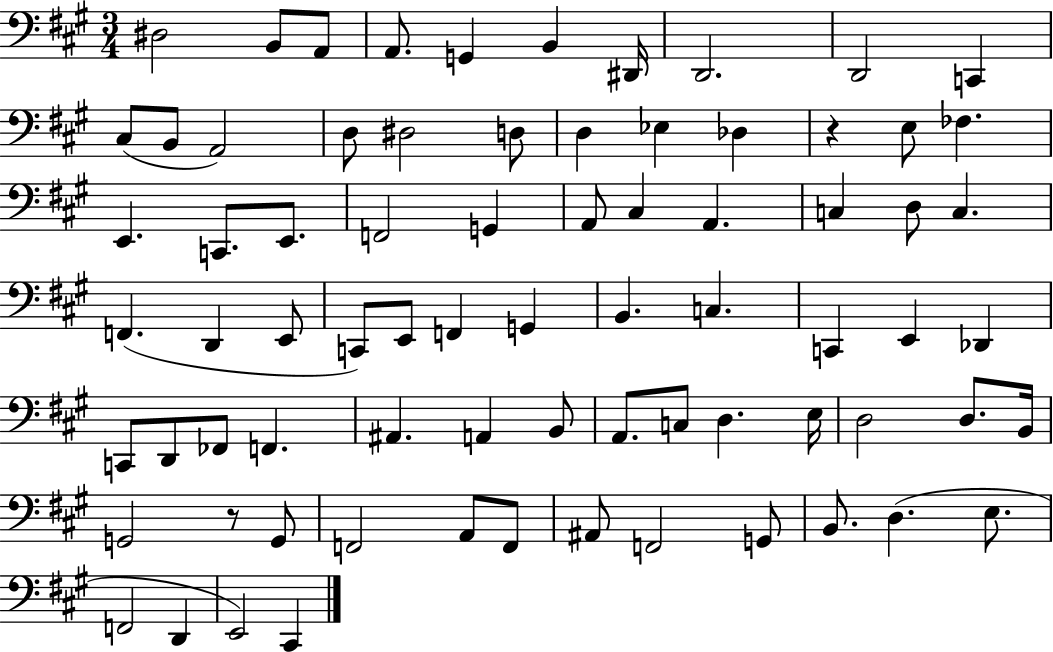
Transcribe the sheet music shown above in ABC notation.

X:1
T:
M:3/4
L:1/8
K:A clef=bass
^D,4 B,, A,, | A,,3/2 =G,,2 B,,2 ^D,,/2 | D,,6 | D,,4 =C,,2 |
(C, B,, A,,4) | D, ^D,4 =D, | D,2 _E,2 _D,2 | z2 E, _F,3 |
E,,3 =C,,3/2 E,,3/2 | =F,,4 =G,,2 | A,, C,2 A,,3 | =C,2 D, =C,3 |
(=F,,3 D,,2 E,, | =C,,) E,, =F,,2 =G,,2 | B,,3 =C,3 | =C,,2 E,,2 _D,,2 |
=C,, D,, _F,, =F,,3 | ^A,,3 =A,,2 B,, | A,,3/2 =C, D,3 E,/2 | D,4 D,3/2 B,,/2 |
=G,,4 z =G,, | =F,,4 A,, =F,, | ^A,, =F,,4 =G,, | B,,3/2 (D,3 E,3/2 |
=F,,4 D,,2 | E,,4) C,,2 |]